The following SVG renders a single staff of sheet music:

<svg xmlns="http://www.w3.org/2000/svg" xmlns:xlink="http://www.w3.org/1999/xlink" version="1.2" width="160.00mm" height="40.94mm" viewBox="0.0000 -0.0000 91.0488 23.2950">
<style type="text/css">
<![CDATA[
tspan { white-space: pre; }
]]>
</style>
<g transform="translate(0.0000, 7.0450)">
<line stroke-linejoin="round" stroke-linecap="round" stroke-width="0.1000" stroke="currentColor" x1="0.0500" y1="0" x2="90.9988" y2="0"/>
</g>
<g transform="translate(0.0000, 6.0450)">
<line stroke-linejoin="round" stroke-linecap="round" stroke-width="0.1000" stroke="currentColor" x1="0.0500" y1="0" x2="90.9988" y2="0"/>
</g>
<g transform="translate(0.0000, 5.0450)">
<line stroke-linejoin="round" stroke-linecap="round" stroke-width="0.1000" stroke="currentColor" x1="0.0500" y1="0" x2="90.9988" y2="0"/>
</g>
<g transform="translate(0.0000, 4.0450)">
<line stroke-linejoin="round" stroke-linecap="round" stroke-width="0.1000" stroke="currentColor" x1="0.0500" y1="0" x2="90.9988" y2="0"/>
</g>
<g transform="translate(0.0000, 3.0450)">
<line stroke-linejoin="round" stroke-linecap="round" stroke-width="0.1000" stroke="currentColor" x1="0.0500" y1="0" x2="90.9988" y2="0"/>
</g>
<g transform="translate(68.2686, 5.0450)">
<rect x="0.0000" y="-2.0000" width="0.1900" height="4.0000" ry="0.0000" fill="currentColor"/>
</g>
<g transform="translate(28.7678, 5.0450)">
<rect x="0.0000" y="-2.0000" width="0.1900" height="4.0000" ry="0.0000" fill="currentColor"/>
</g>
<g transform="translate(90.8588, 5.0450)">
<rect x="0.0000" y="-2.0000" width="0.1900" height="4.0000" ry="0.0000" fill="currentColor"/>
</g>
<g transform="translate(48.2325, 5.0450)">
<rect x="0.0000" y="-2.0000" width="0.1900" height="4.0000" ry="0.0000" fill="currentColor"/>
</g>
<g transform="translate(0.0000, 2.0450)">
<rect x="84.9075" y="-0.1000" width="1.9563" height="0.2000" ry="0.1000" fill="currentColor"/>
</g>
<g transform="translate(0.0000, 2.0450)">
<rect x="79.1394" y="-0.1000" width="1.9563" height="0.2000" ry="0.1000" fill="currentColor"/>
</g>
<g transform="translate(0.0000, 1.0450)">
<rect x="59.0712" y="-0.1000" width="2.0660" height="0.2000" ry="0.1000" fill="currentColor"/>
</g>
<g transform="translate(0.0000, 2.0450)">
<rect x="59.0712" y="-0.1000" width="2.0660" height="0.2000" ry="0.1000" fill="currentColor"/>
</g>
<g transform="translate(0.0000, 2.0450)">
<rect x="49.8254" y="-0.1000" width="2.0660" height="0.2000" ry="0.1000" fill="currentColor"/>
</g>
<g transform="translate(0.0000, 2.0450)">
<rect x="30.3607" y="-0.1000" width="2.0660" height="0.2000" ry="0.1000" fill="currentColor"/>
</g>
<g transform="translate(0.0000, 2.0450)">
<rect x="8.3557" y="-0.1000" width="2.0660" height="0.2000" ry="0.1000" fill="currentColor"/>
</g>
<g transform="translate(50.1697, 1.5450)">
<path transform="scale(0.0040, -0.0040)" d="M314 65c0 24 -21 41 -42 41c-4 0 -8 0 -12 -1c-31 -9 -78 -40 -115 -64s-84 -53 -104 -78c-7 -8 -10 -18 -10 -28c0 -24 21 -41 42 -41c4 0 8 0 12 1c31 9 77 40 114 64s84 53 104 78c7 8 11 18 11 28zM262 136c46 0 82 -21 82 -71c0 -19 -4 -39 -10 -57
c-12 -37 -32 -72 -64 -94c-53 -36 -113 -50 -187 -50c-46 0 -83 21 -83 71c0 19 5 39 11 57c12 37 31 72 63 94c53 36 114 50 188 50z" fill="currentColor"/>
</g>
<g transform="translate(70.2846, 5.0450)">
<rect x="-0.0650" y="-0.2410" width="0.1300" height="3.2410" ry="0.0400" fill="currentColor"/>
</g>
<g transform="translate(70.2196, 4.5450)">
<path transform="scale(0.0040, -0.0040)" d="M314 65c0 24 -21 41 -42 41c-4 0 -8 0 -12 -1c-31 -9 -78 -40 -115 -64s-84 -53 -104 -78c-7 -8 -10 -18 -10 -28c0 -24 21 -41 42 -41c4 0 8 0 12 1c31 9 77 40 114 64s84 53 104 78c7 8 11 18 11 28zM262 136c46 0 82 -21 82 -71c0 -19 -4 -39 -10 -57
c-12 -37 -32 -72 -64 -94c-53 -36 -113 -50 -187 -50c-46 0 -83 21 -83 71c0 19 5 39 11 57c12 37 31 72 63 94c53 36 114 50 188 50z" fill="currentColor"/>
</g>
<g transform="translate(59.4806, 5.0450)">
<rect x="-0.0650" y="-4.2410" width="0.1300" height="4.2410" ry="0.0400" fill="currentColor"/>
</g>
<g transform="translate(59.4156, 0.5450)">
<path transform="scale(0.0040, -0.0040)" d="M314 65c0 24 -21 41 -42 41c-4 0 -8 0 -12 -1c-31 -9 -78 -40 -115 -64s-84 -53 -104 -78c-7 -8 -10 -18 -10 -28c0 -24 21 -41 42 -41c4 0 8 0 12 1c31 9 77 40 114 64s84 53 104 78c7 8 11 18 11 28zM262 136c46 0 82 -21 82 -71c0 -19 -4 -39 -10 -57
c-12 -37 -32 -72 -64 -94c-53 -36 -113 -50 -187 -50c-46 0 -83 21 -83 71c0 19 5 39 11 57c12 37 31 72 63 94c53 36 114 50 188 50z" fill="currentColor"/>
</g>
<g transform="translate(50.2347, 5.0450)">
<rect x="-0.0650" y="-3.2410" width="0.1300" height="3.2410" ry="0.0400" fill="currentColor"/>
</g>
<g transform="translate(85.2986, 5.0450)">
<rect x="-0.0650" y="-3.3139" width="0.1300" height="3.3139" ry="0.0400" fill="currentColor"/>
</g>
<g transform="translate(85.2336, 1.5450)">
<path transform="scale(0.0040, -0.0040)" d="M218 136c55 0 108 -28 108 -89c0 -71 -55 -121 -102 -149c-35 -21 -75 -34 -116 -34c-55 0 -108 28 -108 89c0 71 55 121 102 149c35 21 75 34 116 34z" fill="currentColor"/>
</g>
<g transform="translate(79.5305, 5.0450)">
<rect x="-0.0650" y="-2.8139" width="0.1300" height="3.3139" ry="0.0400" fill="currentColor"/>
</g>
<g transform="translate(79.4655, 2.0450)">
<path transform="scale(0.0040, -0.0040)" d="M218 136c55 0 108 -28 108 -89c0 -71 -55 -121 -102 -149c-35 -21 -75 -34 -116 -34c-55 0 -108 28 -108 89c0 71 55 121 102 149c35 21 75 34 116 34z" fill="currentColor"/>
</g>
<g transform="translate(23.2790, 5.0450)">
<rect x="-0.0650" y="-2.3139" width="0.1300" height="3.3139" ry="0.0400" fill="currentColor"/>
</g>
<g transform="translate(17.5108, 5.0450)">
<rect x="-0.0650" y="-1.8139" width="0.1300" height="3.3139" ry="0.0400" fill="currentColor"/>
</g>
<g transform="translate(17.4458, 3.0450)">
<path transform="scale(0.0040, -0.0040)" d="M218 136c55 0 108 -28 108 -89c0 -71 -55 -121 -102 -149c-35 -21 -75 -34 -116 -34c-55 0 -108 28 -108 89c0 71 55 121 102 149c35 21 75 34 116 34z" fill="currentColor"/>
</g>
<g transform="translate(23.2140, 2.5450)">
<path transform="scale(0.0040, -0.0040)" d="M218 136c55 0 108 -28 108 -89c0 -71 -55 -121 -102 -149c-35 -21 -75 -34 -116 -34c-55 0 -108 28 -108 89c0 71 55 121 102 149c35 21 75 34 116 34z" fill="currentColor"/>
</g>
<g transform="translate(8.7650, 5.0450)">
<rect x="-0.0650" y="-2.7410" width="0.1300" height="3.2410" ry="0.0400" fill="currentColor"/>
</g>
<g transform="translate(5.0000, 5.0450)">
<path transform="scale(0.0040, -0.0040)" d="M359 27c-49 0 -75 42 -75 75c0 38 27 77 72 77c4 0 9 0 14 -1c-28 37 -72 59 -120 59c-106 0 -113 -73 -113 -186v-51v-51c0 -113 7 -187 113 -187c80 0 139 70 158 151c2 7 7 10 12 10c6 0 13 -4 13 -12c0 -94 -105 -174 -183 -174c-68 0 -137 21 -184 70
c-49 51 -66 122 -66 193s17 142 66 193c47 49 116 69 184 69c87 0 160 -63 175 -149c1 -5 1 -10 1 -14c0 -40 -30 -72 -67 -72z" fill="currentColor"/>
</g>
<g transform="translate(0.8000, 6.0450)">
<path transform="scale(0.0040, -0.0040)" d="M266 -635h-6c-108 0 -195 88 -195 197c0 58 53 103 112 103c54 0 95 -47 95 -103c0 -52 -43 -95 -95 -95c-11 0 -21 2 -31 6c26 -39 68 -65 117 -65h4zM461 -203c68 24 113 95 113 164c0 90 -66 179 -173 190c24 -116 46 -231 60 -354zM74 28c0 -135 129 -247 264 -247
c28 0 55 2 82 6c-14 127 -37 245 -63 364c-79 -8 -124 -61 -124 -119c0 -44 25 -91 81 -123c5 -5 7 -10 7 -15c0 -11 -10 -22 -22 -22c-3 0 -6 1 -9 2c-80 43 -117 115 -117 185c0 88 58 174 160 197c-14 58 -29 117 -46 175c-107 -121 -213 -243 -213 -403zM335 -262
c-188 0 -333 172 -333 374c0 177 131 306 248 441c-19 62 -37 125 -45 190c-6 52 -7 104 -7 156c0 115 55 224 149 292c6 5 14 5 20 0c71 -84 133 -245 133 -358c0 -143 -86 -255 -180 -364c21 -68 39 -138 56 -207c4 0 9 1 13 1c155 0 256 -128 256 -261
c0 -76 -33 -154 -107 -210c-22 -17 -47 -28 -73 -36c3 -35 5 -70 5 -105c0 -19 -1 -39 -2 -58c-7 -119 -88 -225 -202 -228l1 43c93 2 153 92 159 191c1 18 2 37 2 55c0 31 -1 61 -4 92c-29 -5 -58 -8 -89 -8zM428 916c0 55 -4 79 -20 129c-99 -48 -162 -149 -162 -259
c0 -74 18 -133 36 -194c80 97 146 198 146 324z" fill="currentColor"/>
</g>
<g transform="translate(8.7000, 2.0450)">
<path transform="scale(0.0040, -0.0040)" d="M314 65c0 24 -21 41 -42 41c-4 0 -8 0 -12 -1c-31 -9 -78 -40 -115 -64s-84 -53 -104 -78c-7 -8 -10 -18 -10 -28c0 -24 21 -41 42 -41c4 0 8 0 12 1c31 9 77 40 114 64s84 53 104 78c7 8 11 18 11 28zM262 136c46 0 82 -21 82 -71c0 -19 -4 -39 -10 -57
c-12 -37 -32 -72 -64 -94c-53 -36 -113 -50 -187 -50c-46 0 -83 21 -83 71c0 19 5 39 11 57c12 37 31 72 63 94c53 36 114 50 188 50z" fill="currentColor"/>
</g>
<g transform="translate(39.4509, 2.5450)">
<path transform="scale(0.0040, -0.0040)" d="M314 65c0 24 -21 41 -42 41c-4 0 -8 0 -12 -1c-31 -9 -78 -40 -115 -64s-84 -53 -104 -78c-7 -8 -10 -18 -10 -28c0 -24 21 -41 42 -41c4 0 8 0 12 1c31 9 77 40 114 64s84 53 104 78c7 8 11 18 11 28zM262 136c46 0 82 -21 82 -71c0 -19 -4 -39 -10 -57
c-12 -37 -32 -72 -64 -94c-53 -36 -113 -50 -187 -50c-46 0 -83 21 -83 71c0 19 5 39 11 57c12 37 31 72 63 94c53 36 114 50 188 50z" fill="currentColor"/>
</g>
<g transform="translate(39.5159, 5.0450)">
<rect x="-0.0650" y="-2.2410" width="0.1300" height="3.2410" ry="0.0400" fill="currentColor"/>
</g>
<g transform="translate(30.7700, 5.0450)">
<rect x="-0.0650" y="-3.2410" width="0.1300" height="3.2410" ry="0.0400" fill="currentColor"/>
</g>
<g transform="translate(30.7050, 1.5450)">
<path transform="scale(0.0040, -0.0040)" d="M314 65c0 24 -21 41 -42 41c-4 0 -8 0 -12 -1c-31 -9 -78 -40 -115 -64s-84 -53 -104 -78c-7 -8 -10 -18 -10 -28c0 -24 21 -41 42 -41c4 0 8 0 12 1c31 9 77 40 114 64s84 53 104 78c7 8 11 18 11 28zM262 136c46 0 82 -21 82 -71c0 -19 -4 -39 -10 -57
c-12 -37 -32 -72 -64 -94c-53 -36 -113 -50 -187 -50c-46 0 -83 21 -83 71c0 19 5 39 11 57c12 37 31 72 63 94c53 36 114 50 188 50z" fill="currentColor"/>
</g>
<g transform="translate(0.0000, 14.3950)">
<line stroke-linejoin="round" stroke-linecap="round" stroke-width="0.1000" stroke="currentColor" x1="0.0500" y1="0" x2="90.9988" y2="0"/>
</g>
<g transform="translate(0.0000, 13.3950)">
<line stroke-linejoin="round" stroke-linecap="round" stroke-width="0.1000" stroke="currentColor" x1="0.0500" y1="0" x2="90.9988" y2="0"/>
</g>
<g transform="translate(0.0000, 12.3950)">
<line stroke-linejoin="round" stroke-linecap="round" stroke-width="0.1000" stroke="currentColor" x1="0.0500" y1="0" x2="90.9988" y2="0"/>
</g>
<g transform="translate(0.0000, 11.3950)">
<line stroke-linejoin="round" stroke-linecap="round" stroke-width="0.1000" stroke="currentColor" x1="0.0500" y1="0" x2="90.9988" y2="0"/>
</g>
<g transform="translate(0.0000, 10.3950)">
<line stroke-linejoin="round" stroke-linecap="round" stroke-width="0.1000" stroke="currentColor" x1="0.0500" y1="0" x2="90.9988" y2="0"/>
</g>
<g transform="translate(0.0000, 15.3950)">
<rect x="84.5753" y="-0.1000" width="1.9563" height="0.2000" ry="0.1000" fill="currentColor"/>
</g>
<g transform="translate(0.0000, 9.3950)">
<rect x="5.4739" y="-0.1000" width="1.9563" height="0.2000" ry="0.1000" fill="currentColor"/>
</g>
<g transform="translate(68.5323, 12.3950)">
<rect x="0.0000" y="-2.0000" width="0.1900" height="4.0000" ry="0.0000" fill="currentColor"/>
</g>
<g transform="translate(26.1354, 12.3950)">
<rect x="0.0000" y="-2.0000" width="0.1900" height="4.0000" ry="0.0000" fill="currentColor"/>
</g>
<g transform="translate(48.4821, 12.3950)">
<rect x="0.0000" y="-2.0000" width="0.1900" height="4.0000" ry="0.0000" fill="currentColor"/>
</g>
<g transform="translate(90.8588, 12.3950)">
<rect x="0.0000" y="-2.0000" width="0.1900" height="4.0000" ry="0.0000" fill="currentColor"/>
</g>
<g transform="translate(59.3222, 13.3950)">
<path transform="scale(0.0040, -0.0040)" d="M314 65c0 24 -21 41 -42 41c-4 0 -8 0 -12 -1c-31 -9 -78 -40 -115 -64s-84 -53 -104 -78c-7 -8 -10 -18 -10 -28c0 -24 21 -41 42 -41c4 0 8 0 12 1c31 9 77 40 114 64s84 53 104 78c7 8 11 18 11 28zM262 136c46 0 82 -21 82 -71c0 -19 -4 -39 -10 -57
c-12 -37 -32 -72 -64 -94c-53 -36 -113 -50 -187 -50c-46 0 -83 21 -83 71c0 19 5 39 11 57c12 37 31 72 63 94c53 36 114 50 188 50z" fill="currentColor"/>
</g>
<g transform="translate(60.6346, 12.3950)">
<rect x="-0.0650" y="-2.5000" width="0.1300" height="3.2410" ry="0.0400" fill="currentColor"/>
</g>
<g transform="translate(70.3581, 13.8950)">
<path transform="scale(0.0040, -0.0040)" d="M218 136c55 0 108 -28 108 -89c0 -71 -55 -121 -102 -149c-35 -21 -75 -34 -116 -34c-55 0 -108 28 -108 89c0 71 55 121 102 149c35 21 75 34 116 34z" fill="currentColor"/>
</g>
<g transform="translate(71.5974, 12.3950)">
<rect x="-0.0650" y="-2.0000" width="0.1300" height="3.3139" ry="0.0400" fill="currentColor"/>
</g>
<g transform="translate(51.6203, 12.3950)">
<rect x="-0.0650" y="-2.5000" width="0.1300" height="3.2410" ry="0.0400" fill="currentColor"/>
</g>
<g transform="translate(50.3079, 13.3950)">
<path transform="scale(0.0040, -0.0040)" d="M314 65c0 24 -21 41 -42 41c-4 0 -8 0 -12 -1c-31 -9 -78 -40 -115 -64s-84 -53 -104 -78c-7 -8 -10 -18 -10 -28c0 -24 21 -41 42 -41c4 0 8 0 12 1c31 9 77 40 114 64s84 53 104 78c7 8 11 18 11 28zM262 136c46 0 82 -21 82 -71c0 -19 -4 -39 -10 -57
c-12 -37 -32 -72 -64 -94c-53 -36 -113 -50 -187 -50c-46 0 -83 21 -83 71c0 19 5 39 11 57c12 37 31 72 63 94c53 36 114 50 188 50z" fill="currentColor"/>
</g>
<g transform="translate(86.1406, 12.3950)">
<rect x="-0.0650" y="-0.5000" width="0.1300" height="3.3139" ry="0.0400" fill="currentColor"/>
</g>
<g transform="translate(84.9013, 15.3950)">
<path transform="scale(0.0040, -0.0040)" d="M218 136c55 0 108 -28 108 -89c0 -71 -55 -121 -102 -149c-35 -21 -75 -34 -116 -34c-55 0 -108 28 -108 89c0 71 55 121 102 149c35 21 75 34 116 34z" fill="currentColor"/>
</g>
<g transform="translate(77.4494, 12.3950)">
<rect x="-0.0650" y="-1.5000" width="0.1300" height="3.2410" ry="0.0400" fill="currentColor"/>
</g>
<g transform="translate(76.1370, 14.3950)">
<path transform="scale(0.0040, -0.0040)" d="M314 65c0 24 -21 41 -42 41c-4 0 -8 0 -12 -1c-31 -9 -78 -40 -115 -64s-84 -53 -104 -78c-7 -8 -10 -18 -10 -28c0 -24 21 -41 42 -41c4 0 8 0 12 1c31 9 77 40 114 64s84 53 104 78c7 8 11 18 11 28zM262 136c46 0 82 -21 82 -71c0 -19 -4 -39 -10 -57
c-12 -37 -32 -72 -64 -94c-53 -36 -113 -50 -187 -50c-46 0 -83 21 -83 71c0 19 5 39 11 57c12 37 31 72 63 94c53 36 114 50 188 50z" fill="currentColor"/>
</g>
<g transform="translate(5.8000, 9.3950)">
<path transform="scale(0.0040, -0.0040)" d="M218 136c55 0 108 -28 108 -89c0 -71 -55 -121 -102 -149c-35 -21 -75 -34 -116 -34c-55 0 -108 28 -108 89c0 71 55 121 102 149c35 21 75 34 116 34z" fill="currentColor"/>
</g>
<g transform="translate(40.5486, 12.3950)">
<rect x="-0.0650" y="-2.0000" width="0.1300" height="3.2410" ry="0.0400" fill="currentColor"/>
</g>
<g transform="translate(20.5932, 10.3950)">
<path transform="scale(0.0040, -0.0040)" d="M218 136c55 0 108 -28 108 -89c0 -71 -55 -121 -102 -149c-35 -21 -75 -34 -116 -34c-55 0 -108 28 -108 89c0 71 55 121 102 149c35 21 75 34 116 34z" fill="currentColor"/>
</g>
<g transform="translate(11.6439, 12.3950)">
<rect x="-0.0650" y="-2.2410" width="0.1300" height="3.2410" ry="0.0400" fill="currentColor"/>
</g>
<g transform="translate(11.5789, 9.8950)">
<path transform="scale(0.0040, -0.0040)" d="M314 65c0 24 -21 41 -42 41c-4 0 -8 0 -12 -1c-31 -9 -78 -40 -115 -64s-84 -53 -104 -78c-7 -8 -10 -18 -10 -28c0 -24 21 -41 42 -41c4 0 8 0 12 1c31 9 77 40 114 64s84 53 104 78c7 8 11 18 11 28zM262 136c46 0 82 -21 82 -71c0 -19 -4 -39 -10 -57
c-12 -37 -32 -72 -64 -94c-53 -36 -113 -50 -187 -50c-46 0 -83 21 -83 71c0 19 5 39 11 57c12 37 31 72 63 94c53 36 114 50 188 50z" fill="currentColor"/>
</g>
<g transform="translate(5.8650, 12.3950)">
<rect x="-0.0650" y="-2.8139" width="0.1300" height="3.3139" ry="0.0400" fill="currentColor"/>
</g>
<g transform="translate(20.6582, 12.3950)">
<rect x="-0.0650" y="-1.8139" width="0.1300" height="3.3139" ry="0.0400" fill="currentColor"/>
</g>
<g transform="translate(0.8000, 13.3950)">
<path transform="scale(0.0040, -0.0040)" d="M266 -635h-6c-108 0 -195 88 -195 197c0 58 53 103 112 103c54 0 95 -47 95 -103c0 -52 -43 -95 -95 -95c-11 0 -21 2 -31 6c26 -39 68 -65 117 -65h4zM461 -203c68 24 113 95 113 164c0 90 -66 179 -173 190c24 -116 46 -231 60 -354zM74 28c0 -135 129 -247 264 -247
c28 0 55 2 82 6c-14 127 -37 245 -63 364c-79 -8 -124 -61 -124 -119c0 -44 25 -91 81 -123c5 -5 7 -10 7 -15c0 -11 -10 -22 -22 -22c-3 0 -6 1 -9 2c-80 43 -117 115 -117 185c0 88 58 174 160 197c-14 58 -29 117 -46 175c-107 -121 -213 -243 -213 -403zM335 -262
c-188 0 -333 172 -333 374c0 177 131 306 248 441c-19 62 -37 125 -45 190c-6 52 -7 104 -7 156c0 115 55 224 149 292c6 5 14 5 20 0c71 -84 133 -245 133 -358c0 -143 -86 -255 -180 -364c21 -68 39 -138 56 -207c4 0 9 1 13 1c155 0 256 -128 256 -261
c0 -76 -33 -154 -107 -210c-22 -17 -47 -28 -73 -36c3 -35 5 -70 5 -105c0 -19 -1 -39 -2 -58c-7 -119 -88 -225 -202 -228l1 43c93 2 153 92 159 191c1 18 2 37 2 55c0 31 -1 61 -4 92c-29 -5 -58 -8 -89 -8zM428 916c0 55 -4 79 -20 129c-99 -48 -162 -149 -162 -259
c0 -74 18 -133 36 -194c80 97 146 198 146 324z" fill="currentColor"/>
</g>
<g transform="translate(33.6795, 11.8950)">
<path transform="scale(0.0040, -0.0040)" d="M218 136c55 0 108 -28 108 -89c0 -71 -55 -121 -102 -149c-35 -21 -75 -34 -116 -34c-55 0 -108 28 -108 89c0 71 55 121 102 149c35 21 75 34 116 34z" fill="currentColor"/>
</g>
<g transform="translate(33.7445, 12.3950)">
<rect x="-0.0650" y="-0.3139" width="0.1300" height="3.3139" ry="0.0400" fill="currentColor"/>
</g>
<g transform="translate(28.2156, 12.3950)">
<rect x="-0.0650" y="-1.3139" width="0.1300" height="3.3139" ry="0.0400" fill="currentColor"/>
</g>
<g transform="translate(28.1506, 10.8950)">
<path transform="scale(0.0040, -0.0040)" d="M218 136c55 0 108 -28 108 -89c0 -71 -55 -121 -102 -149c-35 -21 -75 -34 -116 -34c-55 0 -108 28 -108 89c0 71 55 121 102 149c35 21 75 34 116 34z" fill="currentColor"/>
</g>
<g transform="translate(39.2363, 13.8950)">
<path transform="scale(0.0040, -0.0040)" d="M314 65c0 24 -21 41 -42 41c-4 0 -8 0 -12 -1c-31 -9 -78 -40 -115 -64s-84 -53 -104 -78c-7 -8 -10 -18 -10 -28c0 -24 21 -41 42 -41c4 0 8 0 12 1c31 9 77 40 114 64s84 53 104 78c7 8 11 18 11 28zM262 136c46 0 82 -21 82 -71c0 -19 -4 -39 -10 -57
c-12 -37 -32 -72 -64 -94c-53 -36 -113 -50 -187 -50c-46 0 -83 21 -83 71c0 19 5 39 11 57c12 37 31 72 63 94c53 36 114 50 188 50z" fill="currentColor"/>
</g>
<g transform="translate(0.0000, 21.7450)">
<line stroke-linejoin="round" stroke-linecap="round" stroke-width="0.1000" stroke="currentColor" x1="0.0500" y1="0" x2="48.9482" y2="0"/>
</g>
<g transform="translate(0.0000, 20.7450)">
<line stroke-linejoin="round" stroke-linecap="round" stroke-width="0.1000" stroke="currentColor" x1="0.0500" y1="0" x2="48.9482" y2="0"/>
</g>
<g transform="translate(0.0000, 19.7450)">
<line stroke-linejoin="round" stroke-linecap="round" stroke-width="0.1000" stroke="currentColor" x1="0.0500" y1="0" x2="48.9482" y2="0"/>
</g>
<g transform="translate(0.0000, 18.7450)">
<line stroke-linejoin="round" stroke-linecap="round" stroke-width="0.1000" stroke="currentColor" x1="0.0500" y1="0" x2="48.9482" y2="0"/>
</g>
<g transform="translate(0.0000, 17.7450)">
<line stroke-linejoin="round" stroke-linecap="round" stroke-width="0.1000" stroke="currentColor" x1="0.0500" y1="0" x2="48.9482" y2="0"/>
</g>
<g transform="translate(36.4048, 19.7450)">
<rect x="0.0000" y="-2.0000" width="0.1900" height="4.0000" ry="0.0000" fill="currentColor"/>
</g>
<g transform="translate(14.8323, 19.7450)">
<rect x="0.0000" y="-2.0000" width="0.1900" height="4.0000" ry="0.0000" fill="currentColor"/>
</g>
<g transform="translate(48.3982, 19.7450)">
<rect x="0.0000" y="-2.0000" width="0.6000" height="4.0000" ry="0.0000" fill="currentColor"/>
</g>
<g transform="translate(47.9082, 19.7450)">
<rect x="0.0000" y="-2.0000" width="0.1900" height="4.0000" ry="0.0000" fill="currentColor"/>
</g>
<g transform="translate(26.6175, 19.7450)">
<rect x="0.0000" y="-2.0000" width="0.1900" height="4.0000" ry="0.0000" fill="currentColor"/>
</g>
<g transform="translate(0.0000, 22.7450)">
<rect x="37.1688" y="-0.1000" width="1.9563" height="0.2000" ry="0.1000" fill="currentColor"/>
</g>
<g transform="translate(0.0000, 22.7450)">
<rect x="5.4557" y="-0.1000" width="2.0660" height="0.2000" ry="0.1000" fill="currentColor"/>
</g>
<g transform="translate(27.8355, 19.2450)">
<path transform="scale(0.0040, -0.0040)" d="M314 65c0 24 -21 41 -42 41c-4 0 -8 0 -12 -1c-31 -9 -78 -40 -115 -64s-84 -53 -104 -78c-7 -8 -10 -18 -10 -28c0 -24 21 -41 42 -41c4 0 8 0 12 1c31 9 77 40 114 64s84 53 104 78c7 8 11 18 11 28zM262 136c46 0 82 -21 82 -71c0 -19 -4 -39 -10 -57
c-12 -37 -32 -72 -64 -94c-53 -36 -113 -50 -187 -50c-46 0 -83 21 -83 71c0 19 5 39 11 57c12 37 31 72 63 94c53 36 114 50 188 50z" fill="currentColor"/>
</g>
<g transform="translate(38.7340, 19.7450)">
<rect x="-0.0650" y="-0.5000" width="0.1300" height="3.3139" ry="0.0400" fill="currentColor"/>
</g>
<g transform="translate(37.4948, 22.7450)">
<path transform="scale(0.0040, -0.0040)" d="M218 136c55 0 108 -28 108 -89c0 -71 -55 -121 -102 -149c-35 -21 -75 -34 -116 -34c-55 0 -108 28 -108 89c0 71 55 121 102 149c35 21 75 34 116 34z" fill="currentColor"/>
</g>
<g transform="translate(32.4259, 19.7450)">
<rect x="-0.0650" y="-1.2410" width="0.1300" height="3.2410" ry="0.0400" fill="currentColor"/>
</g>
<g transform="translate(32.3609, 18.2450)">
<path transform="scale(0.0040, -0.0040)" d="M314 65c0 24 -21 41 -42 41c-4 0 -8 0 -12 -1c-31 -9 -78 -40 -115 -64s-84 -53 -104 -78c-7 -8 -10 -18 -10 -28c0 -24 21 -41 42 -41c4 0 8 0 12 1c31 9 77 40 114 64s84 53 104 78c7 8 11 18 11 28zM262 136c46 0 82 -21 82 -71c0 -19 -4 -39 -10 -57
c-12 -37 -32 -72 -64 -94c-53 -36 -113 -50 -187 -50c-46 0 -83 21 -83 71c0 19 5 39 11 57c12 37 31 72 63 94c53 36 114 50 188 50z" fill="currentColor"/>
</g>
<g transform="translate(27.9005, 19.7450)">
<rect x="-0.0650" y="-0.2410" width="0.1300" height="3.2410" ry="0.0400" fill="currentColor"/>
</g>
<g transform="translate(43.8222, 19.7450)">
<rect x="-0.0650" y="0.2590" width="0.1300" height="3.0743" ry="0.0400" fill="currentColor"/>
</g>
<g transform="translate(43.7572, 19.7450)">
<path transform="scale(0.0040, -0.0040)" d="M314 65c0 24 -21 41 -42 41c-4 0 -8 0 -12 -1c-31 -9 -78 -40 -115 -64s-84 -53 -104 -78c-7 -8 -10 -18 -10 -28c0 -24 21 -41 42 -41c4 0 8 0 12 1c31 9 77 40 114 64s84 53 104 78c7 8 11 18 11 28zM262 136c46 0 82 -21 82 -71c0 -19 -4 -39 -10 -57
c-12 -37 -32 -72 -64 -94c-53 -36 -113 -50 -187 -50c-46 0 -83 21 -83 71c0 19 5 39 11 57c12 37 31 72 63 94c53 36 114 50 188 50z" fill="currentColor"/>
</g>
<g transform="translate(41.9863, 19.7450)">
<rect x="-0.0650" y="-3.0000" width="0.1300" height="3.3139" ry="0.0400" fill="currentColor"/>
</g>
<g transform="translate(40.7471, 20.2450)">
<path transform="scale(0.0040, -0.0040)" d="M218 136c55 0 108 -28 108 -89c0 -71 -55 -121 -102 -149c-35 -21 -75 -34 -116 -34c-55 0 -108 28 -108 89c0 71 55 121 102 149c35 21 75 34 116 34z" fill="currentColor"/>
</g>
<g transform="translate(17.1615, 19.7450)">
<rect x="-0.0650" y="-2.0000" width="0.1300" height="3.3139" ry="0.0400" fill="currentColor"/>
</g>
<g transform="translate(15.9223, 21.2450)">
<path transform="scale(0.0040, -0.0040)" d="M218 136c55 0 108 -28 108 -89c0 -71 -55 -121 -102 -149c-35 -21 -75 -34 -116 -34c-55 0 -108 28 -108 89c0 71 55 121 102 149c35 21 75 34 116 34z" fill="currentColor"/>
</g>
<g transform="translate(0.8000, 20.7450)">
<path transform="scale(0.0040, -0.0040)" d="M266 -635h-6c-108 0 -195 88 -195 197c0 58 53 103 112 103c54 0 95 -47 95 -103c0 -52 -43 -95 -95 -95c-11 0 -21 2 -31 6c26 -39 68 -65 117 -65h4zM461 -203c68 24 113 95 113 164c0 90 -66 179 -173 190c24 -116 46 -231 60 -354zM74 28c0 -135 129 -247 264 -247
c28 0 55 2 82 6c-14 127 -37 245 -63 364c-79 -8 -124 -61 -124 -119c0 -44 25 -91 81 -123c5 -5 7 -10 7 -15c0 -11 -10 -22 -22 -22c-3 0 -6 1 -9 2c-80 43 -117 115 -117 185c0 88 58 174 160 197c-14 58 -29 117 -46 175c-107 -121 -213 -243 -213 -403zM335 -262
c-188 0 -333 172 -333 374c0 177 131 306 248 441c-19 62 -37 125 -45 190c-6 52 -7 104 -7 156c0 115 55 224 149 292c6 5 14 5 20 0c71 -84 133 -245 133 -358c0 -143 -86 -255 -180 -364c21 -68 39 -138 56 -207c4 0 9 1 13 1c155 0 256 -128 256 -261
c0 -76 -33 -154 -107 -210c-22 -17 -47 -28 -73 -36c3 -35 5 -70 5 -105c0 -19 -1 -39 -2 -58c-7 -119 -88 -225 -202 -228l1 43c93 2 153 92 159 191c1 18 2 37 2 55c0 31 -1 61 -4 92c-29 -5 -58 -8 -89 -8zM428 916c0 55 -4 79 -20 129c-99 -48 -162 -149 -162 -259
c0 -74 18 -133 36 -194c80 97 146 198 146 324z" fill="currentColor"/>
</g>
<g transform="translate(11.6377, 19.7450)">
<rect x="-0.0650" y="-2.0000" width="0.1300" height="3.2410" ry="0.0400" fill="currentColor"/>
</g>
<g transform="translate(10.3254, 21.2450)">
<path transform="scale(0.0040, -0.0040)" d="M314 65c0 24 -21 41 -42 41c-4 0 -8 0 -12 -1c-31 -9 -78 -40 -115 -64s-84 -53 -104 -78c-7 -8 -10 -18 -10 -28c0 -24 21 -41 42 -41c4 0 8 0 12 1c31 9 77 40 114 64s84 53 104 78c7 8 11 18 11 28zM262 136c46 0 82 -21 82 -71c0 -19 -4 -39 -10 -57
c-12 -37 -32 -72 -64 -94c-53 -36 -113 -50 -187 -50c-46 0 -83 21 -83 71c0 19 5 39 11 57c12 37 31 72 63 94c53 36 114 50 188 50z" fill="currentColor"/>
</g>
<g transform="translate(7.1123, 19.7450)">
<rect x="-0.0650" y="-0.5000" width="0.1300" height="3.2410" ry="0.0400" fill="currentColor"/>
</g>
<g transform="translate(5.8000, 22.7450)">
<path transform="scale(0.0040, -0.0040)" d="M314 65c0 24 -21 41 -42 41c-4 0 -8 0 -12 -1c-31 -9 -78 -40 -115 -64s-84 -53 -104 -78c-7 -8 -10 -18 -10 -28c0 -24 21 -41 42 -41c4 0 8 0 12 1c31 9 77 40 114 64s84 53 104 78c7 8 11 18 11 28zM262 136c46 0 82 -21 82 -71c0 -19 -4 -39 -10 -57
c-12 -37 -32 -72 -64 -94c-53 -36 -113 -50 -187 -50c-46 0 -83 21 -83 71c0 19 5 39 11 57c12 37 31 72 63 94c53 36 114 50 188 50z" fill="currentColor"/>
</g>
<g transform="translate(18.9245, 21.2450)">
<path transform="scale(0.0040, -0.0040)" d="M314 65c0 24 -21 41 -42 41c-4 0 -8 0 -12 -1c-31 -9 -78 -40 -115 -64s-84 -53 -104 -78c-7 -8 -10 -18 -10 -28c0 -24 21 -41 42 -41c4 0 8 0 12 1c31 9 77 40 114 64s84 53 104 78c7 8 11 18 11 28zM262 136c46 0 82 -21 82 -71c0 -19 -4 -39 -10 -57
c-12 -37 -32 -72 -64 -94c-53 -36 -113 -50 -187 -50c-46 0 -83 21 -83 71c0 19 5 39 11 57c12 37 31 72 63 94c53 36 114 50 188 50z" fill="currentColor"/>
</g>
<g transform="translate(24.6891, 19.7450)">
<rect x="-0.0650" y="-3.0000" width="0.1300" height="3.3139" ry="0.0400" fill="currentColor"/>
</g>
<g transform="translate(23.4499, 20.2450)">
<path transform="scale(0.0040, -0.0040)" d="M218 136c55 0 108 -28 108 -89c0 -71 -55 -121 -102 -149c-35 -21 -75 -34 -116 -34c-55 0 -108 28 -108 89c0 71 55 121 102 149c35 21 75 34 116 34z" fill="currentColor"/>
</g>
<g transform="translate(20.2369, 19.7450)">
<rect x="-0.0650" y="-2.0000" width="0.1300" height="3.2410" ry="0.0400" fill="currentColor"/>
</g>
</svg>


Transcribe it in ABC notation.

X:1
T:
M:C
L:1/8
K:C
a4 f2 g2 | b4 g4 | b4 d'4 | c4 a2 b2 |
a2 g4 f2 | e2 c2 F4 | G4 G4 | F2 E4 C2 |
C4 F4 | F2 F4 A2 | c4 e4 | C2 A2 B4 |]